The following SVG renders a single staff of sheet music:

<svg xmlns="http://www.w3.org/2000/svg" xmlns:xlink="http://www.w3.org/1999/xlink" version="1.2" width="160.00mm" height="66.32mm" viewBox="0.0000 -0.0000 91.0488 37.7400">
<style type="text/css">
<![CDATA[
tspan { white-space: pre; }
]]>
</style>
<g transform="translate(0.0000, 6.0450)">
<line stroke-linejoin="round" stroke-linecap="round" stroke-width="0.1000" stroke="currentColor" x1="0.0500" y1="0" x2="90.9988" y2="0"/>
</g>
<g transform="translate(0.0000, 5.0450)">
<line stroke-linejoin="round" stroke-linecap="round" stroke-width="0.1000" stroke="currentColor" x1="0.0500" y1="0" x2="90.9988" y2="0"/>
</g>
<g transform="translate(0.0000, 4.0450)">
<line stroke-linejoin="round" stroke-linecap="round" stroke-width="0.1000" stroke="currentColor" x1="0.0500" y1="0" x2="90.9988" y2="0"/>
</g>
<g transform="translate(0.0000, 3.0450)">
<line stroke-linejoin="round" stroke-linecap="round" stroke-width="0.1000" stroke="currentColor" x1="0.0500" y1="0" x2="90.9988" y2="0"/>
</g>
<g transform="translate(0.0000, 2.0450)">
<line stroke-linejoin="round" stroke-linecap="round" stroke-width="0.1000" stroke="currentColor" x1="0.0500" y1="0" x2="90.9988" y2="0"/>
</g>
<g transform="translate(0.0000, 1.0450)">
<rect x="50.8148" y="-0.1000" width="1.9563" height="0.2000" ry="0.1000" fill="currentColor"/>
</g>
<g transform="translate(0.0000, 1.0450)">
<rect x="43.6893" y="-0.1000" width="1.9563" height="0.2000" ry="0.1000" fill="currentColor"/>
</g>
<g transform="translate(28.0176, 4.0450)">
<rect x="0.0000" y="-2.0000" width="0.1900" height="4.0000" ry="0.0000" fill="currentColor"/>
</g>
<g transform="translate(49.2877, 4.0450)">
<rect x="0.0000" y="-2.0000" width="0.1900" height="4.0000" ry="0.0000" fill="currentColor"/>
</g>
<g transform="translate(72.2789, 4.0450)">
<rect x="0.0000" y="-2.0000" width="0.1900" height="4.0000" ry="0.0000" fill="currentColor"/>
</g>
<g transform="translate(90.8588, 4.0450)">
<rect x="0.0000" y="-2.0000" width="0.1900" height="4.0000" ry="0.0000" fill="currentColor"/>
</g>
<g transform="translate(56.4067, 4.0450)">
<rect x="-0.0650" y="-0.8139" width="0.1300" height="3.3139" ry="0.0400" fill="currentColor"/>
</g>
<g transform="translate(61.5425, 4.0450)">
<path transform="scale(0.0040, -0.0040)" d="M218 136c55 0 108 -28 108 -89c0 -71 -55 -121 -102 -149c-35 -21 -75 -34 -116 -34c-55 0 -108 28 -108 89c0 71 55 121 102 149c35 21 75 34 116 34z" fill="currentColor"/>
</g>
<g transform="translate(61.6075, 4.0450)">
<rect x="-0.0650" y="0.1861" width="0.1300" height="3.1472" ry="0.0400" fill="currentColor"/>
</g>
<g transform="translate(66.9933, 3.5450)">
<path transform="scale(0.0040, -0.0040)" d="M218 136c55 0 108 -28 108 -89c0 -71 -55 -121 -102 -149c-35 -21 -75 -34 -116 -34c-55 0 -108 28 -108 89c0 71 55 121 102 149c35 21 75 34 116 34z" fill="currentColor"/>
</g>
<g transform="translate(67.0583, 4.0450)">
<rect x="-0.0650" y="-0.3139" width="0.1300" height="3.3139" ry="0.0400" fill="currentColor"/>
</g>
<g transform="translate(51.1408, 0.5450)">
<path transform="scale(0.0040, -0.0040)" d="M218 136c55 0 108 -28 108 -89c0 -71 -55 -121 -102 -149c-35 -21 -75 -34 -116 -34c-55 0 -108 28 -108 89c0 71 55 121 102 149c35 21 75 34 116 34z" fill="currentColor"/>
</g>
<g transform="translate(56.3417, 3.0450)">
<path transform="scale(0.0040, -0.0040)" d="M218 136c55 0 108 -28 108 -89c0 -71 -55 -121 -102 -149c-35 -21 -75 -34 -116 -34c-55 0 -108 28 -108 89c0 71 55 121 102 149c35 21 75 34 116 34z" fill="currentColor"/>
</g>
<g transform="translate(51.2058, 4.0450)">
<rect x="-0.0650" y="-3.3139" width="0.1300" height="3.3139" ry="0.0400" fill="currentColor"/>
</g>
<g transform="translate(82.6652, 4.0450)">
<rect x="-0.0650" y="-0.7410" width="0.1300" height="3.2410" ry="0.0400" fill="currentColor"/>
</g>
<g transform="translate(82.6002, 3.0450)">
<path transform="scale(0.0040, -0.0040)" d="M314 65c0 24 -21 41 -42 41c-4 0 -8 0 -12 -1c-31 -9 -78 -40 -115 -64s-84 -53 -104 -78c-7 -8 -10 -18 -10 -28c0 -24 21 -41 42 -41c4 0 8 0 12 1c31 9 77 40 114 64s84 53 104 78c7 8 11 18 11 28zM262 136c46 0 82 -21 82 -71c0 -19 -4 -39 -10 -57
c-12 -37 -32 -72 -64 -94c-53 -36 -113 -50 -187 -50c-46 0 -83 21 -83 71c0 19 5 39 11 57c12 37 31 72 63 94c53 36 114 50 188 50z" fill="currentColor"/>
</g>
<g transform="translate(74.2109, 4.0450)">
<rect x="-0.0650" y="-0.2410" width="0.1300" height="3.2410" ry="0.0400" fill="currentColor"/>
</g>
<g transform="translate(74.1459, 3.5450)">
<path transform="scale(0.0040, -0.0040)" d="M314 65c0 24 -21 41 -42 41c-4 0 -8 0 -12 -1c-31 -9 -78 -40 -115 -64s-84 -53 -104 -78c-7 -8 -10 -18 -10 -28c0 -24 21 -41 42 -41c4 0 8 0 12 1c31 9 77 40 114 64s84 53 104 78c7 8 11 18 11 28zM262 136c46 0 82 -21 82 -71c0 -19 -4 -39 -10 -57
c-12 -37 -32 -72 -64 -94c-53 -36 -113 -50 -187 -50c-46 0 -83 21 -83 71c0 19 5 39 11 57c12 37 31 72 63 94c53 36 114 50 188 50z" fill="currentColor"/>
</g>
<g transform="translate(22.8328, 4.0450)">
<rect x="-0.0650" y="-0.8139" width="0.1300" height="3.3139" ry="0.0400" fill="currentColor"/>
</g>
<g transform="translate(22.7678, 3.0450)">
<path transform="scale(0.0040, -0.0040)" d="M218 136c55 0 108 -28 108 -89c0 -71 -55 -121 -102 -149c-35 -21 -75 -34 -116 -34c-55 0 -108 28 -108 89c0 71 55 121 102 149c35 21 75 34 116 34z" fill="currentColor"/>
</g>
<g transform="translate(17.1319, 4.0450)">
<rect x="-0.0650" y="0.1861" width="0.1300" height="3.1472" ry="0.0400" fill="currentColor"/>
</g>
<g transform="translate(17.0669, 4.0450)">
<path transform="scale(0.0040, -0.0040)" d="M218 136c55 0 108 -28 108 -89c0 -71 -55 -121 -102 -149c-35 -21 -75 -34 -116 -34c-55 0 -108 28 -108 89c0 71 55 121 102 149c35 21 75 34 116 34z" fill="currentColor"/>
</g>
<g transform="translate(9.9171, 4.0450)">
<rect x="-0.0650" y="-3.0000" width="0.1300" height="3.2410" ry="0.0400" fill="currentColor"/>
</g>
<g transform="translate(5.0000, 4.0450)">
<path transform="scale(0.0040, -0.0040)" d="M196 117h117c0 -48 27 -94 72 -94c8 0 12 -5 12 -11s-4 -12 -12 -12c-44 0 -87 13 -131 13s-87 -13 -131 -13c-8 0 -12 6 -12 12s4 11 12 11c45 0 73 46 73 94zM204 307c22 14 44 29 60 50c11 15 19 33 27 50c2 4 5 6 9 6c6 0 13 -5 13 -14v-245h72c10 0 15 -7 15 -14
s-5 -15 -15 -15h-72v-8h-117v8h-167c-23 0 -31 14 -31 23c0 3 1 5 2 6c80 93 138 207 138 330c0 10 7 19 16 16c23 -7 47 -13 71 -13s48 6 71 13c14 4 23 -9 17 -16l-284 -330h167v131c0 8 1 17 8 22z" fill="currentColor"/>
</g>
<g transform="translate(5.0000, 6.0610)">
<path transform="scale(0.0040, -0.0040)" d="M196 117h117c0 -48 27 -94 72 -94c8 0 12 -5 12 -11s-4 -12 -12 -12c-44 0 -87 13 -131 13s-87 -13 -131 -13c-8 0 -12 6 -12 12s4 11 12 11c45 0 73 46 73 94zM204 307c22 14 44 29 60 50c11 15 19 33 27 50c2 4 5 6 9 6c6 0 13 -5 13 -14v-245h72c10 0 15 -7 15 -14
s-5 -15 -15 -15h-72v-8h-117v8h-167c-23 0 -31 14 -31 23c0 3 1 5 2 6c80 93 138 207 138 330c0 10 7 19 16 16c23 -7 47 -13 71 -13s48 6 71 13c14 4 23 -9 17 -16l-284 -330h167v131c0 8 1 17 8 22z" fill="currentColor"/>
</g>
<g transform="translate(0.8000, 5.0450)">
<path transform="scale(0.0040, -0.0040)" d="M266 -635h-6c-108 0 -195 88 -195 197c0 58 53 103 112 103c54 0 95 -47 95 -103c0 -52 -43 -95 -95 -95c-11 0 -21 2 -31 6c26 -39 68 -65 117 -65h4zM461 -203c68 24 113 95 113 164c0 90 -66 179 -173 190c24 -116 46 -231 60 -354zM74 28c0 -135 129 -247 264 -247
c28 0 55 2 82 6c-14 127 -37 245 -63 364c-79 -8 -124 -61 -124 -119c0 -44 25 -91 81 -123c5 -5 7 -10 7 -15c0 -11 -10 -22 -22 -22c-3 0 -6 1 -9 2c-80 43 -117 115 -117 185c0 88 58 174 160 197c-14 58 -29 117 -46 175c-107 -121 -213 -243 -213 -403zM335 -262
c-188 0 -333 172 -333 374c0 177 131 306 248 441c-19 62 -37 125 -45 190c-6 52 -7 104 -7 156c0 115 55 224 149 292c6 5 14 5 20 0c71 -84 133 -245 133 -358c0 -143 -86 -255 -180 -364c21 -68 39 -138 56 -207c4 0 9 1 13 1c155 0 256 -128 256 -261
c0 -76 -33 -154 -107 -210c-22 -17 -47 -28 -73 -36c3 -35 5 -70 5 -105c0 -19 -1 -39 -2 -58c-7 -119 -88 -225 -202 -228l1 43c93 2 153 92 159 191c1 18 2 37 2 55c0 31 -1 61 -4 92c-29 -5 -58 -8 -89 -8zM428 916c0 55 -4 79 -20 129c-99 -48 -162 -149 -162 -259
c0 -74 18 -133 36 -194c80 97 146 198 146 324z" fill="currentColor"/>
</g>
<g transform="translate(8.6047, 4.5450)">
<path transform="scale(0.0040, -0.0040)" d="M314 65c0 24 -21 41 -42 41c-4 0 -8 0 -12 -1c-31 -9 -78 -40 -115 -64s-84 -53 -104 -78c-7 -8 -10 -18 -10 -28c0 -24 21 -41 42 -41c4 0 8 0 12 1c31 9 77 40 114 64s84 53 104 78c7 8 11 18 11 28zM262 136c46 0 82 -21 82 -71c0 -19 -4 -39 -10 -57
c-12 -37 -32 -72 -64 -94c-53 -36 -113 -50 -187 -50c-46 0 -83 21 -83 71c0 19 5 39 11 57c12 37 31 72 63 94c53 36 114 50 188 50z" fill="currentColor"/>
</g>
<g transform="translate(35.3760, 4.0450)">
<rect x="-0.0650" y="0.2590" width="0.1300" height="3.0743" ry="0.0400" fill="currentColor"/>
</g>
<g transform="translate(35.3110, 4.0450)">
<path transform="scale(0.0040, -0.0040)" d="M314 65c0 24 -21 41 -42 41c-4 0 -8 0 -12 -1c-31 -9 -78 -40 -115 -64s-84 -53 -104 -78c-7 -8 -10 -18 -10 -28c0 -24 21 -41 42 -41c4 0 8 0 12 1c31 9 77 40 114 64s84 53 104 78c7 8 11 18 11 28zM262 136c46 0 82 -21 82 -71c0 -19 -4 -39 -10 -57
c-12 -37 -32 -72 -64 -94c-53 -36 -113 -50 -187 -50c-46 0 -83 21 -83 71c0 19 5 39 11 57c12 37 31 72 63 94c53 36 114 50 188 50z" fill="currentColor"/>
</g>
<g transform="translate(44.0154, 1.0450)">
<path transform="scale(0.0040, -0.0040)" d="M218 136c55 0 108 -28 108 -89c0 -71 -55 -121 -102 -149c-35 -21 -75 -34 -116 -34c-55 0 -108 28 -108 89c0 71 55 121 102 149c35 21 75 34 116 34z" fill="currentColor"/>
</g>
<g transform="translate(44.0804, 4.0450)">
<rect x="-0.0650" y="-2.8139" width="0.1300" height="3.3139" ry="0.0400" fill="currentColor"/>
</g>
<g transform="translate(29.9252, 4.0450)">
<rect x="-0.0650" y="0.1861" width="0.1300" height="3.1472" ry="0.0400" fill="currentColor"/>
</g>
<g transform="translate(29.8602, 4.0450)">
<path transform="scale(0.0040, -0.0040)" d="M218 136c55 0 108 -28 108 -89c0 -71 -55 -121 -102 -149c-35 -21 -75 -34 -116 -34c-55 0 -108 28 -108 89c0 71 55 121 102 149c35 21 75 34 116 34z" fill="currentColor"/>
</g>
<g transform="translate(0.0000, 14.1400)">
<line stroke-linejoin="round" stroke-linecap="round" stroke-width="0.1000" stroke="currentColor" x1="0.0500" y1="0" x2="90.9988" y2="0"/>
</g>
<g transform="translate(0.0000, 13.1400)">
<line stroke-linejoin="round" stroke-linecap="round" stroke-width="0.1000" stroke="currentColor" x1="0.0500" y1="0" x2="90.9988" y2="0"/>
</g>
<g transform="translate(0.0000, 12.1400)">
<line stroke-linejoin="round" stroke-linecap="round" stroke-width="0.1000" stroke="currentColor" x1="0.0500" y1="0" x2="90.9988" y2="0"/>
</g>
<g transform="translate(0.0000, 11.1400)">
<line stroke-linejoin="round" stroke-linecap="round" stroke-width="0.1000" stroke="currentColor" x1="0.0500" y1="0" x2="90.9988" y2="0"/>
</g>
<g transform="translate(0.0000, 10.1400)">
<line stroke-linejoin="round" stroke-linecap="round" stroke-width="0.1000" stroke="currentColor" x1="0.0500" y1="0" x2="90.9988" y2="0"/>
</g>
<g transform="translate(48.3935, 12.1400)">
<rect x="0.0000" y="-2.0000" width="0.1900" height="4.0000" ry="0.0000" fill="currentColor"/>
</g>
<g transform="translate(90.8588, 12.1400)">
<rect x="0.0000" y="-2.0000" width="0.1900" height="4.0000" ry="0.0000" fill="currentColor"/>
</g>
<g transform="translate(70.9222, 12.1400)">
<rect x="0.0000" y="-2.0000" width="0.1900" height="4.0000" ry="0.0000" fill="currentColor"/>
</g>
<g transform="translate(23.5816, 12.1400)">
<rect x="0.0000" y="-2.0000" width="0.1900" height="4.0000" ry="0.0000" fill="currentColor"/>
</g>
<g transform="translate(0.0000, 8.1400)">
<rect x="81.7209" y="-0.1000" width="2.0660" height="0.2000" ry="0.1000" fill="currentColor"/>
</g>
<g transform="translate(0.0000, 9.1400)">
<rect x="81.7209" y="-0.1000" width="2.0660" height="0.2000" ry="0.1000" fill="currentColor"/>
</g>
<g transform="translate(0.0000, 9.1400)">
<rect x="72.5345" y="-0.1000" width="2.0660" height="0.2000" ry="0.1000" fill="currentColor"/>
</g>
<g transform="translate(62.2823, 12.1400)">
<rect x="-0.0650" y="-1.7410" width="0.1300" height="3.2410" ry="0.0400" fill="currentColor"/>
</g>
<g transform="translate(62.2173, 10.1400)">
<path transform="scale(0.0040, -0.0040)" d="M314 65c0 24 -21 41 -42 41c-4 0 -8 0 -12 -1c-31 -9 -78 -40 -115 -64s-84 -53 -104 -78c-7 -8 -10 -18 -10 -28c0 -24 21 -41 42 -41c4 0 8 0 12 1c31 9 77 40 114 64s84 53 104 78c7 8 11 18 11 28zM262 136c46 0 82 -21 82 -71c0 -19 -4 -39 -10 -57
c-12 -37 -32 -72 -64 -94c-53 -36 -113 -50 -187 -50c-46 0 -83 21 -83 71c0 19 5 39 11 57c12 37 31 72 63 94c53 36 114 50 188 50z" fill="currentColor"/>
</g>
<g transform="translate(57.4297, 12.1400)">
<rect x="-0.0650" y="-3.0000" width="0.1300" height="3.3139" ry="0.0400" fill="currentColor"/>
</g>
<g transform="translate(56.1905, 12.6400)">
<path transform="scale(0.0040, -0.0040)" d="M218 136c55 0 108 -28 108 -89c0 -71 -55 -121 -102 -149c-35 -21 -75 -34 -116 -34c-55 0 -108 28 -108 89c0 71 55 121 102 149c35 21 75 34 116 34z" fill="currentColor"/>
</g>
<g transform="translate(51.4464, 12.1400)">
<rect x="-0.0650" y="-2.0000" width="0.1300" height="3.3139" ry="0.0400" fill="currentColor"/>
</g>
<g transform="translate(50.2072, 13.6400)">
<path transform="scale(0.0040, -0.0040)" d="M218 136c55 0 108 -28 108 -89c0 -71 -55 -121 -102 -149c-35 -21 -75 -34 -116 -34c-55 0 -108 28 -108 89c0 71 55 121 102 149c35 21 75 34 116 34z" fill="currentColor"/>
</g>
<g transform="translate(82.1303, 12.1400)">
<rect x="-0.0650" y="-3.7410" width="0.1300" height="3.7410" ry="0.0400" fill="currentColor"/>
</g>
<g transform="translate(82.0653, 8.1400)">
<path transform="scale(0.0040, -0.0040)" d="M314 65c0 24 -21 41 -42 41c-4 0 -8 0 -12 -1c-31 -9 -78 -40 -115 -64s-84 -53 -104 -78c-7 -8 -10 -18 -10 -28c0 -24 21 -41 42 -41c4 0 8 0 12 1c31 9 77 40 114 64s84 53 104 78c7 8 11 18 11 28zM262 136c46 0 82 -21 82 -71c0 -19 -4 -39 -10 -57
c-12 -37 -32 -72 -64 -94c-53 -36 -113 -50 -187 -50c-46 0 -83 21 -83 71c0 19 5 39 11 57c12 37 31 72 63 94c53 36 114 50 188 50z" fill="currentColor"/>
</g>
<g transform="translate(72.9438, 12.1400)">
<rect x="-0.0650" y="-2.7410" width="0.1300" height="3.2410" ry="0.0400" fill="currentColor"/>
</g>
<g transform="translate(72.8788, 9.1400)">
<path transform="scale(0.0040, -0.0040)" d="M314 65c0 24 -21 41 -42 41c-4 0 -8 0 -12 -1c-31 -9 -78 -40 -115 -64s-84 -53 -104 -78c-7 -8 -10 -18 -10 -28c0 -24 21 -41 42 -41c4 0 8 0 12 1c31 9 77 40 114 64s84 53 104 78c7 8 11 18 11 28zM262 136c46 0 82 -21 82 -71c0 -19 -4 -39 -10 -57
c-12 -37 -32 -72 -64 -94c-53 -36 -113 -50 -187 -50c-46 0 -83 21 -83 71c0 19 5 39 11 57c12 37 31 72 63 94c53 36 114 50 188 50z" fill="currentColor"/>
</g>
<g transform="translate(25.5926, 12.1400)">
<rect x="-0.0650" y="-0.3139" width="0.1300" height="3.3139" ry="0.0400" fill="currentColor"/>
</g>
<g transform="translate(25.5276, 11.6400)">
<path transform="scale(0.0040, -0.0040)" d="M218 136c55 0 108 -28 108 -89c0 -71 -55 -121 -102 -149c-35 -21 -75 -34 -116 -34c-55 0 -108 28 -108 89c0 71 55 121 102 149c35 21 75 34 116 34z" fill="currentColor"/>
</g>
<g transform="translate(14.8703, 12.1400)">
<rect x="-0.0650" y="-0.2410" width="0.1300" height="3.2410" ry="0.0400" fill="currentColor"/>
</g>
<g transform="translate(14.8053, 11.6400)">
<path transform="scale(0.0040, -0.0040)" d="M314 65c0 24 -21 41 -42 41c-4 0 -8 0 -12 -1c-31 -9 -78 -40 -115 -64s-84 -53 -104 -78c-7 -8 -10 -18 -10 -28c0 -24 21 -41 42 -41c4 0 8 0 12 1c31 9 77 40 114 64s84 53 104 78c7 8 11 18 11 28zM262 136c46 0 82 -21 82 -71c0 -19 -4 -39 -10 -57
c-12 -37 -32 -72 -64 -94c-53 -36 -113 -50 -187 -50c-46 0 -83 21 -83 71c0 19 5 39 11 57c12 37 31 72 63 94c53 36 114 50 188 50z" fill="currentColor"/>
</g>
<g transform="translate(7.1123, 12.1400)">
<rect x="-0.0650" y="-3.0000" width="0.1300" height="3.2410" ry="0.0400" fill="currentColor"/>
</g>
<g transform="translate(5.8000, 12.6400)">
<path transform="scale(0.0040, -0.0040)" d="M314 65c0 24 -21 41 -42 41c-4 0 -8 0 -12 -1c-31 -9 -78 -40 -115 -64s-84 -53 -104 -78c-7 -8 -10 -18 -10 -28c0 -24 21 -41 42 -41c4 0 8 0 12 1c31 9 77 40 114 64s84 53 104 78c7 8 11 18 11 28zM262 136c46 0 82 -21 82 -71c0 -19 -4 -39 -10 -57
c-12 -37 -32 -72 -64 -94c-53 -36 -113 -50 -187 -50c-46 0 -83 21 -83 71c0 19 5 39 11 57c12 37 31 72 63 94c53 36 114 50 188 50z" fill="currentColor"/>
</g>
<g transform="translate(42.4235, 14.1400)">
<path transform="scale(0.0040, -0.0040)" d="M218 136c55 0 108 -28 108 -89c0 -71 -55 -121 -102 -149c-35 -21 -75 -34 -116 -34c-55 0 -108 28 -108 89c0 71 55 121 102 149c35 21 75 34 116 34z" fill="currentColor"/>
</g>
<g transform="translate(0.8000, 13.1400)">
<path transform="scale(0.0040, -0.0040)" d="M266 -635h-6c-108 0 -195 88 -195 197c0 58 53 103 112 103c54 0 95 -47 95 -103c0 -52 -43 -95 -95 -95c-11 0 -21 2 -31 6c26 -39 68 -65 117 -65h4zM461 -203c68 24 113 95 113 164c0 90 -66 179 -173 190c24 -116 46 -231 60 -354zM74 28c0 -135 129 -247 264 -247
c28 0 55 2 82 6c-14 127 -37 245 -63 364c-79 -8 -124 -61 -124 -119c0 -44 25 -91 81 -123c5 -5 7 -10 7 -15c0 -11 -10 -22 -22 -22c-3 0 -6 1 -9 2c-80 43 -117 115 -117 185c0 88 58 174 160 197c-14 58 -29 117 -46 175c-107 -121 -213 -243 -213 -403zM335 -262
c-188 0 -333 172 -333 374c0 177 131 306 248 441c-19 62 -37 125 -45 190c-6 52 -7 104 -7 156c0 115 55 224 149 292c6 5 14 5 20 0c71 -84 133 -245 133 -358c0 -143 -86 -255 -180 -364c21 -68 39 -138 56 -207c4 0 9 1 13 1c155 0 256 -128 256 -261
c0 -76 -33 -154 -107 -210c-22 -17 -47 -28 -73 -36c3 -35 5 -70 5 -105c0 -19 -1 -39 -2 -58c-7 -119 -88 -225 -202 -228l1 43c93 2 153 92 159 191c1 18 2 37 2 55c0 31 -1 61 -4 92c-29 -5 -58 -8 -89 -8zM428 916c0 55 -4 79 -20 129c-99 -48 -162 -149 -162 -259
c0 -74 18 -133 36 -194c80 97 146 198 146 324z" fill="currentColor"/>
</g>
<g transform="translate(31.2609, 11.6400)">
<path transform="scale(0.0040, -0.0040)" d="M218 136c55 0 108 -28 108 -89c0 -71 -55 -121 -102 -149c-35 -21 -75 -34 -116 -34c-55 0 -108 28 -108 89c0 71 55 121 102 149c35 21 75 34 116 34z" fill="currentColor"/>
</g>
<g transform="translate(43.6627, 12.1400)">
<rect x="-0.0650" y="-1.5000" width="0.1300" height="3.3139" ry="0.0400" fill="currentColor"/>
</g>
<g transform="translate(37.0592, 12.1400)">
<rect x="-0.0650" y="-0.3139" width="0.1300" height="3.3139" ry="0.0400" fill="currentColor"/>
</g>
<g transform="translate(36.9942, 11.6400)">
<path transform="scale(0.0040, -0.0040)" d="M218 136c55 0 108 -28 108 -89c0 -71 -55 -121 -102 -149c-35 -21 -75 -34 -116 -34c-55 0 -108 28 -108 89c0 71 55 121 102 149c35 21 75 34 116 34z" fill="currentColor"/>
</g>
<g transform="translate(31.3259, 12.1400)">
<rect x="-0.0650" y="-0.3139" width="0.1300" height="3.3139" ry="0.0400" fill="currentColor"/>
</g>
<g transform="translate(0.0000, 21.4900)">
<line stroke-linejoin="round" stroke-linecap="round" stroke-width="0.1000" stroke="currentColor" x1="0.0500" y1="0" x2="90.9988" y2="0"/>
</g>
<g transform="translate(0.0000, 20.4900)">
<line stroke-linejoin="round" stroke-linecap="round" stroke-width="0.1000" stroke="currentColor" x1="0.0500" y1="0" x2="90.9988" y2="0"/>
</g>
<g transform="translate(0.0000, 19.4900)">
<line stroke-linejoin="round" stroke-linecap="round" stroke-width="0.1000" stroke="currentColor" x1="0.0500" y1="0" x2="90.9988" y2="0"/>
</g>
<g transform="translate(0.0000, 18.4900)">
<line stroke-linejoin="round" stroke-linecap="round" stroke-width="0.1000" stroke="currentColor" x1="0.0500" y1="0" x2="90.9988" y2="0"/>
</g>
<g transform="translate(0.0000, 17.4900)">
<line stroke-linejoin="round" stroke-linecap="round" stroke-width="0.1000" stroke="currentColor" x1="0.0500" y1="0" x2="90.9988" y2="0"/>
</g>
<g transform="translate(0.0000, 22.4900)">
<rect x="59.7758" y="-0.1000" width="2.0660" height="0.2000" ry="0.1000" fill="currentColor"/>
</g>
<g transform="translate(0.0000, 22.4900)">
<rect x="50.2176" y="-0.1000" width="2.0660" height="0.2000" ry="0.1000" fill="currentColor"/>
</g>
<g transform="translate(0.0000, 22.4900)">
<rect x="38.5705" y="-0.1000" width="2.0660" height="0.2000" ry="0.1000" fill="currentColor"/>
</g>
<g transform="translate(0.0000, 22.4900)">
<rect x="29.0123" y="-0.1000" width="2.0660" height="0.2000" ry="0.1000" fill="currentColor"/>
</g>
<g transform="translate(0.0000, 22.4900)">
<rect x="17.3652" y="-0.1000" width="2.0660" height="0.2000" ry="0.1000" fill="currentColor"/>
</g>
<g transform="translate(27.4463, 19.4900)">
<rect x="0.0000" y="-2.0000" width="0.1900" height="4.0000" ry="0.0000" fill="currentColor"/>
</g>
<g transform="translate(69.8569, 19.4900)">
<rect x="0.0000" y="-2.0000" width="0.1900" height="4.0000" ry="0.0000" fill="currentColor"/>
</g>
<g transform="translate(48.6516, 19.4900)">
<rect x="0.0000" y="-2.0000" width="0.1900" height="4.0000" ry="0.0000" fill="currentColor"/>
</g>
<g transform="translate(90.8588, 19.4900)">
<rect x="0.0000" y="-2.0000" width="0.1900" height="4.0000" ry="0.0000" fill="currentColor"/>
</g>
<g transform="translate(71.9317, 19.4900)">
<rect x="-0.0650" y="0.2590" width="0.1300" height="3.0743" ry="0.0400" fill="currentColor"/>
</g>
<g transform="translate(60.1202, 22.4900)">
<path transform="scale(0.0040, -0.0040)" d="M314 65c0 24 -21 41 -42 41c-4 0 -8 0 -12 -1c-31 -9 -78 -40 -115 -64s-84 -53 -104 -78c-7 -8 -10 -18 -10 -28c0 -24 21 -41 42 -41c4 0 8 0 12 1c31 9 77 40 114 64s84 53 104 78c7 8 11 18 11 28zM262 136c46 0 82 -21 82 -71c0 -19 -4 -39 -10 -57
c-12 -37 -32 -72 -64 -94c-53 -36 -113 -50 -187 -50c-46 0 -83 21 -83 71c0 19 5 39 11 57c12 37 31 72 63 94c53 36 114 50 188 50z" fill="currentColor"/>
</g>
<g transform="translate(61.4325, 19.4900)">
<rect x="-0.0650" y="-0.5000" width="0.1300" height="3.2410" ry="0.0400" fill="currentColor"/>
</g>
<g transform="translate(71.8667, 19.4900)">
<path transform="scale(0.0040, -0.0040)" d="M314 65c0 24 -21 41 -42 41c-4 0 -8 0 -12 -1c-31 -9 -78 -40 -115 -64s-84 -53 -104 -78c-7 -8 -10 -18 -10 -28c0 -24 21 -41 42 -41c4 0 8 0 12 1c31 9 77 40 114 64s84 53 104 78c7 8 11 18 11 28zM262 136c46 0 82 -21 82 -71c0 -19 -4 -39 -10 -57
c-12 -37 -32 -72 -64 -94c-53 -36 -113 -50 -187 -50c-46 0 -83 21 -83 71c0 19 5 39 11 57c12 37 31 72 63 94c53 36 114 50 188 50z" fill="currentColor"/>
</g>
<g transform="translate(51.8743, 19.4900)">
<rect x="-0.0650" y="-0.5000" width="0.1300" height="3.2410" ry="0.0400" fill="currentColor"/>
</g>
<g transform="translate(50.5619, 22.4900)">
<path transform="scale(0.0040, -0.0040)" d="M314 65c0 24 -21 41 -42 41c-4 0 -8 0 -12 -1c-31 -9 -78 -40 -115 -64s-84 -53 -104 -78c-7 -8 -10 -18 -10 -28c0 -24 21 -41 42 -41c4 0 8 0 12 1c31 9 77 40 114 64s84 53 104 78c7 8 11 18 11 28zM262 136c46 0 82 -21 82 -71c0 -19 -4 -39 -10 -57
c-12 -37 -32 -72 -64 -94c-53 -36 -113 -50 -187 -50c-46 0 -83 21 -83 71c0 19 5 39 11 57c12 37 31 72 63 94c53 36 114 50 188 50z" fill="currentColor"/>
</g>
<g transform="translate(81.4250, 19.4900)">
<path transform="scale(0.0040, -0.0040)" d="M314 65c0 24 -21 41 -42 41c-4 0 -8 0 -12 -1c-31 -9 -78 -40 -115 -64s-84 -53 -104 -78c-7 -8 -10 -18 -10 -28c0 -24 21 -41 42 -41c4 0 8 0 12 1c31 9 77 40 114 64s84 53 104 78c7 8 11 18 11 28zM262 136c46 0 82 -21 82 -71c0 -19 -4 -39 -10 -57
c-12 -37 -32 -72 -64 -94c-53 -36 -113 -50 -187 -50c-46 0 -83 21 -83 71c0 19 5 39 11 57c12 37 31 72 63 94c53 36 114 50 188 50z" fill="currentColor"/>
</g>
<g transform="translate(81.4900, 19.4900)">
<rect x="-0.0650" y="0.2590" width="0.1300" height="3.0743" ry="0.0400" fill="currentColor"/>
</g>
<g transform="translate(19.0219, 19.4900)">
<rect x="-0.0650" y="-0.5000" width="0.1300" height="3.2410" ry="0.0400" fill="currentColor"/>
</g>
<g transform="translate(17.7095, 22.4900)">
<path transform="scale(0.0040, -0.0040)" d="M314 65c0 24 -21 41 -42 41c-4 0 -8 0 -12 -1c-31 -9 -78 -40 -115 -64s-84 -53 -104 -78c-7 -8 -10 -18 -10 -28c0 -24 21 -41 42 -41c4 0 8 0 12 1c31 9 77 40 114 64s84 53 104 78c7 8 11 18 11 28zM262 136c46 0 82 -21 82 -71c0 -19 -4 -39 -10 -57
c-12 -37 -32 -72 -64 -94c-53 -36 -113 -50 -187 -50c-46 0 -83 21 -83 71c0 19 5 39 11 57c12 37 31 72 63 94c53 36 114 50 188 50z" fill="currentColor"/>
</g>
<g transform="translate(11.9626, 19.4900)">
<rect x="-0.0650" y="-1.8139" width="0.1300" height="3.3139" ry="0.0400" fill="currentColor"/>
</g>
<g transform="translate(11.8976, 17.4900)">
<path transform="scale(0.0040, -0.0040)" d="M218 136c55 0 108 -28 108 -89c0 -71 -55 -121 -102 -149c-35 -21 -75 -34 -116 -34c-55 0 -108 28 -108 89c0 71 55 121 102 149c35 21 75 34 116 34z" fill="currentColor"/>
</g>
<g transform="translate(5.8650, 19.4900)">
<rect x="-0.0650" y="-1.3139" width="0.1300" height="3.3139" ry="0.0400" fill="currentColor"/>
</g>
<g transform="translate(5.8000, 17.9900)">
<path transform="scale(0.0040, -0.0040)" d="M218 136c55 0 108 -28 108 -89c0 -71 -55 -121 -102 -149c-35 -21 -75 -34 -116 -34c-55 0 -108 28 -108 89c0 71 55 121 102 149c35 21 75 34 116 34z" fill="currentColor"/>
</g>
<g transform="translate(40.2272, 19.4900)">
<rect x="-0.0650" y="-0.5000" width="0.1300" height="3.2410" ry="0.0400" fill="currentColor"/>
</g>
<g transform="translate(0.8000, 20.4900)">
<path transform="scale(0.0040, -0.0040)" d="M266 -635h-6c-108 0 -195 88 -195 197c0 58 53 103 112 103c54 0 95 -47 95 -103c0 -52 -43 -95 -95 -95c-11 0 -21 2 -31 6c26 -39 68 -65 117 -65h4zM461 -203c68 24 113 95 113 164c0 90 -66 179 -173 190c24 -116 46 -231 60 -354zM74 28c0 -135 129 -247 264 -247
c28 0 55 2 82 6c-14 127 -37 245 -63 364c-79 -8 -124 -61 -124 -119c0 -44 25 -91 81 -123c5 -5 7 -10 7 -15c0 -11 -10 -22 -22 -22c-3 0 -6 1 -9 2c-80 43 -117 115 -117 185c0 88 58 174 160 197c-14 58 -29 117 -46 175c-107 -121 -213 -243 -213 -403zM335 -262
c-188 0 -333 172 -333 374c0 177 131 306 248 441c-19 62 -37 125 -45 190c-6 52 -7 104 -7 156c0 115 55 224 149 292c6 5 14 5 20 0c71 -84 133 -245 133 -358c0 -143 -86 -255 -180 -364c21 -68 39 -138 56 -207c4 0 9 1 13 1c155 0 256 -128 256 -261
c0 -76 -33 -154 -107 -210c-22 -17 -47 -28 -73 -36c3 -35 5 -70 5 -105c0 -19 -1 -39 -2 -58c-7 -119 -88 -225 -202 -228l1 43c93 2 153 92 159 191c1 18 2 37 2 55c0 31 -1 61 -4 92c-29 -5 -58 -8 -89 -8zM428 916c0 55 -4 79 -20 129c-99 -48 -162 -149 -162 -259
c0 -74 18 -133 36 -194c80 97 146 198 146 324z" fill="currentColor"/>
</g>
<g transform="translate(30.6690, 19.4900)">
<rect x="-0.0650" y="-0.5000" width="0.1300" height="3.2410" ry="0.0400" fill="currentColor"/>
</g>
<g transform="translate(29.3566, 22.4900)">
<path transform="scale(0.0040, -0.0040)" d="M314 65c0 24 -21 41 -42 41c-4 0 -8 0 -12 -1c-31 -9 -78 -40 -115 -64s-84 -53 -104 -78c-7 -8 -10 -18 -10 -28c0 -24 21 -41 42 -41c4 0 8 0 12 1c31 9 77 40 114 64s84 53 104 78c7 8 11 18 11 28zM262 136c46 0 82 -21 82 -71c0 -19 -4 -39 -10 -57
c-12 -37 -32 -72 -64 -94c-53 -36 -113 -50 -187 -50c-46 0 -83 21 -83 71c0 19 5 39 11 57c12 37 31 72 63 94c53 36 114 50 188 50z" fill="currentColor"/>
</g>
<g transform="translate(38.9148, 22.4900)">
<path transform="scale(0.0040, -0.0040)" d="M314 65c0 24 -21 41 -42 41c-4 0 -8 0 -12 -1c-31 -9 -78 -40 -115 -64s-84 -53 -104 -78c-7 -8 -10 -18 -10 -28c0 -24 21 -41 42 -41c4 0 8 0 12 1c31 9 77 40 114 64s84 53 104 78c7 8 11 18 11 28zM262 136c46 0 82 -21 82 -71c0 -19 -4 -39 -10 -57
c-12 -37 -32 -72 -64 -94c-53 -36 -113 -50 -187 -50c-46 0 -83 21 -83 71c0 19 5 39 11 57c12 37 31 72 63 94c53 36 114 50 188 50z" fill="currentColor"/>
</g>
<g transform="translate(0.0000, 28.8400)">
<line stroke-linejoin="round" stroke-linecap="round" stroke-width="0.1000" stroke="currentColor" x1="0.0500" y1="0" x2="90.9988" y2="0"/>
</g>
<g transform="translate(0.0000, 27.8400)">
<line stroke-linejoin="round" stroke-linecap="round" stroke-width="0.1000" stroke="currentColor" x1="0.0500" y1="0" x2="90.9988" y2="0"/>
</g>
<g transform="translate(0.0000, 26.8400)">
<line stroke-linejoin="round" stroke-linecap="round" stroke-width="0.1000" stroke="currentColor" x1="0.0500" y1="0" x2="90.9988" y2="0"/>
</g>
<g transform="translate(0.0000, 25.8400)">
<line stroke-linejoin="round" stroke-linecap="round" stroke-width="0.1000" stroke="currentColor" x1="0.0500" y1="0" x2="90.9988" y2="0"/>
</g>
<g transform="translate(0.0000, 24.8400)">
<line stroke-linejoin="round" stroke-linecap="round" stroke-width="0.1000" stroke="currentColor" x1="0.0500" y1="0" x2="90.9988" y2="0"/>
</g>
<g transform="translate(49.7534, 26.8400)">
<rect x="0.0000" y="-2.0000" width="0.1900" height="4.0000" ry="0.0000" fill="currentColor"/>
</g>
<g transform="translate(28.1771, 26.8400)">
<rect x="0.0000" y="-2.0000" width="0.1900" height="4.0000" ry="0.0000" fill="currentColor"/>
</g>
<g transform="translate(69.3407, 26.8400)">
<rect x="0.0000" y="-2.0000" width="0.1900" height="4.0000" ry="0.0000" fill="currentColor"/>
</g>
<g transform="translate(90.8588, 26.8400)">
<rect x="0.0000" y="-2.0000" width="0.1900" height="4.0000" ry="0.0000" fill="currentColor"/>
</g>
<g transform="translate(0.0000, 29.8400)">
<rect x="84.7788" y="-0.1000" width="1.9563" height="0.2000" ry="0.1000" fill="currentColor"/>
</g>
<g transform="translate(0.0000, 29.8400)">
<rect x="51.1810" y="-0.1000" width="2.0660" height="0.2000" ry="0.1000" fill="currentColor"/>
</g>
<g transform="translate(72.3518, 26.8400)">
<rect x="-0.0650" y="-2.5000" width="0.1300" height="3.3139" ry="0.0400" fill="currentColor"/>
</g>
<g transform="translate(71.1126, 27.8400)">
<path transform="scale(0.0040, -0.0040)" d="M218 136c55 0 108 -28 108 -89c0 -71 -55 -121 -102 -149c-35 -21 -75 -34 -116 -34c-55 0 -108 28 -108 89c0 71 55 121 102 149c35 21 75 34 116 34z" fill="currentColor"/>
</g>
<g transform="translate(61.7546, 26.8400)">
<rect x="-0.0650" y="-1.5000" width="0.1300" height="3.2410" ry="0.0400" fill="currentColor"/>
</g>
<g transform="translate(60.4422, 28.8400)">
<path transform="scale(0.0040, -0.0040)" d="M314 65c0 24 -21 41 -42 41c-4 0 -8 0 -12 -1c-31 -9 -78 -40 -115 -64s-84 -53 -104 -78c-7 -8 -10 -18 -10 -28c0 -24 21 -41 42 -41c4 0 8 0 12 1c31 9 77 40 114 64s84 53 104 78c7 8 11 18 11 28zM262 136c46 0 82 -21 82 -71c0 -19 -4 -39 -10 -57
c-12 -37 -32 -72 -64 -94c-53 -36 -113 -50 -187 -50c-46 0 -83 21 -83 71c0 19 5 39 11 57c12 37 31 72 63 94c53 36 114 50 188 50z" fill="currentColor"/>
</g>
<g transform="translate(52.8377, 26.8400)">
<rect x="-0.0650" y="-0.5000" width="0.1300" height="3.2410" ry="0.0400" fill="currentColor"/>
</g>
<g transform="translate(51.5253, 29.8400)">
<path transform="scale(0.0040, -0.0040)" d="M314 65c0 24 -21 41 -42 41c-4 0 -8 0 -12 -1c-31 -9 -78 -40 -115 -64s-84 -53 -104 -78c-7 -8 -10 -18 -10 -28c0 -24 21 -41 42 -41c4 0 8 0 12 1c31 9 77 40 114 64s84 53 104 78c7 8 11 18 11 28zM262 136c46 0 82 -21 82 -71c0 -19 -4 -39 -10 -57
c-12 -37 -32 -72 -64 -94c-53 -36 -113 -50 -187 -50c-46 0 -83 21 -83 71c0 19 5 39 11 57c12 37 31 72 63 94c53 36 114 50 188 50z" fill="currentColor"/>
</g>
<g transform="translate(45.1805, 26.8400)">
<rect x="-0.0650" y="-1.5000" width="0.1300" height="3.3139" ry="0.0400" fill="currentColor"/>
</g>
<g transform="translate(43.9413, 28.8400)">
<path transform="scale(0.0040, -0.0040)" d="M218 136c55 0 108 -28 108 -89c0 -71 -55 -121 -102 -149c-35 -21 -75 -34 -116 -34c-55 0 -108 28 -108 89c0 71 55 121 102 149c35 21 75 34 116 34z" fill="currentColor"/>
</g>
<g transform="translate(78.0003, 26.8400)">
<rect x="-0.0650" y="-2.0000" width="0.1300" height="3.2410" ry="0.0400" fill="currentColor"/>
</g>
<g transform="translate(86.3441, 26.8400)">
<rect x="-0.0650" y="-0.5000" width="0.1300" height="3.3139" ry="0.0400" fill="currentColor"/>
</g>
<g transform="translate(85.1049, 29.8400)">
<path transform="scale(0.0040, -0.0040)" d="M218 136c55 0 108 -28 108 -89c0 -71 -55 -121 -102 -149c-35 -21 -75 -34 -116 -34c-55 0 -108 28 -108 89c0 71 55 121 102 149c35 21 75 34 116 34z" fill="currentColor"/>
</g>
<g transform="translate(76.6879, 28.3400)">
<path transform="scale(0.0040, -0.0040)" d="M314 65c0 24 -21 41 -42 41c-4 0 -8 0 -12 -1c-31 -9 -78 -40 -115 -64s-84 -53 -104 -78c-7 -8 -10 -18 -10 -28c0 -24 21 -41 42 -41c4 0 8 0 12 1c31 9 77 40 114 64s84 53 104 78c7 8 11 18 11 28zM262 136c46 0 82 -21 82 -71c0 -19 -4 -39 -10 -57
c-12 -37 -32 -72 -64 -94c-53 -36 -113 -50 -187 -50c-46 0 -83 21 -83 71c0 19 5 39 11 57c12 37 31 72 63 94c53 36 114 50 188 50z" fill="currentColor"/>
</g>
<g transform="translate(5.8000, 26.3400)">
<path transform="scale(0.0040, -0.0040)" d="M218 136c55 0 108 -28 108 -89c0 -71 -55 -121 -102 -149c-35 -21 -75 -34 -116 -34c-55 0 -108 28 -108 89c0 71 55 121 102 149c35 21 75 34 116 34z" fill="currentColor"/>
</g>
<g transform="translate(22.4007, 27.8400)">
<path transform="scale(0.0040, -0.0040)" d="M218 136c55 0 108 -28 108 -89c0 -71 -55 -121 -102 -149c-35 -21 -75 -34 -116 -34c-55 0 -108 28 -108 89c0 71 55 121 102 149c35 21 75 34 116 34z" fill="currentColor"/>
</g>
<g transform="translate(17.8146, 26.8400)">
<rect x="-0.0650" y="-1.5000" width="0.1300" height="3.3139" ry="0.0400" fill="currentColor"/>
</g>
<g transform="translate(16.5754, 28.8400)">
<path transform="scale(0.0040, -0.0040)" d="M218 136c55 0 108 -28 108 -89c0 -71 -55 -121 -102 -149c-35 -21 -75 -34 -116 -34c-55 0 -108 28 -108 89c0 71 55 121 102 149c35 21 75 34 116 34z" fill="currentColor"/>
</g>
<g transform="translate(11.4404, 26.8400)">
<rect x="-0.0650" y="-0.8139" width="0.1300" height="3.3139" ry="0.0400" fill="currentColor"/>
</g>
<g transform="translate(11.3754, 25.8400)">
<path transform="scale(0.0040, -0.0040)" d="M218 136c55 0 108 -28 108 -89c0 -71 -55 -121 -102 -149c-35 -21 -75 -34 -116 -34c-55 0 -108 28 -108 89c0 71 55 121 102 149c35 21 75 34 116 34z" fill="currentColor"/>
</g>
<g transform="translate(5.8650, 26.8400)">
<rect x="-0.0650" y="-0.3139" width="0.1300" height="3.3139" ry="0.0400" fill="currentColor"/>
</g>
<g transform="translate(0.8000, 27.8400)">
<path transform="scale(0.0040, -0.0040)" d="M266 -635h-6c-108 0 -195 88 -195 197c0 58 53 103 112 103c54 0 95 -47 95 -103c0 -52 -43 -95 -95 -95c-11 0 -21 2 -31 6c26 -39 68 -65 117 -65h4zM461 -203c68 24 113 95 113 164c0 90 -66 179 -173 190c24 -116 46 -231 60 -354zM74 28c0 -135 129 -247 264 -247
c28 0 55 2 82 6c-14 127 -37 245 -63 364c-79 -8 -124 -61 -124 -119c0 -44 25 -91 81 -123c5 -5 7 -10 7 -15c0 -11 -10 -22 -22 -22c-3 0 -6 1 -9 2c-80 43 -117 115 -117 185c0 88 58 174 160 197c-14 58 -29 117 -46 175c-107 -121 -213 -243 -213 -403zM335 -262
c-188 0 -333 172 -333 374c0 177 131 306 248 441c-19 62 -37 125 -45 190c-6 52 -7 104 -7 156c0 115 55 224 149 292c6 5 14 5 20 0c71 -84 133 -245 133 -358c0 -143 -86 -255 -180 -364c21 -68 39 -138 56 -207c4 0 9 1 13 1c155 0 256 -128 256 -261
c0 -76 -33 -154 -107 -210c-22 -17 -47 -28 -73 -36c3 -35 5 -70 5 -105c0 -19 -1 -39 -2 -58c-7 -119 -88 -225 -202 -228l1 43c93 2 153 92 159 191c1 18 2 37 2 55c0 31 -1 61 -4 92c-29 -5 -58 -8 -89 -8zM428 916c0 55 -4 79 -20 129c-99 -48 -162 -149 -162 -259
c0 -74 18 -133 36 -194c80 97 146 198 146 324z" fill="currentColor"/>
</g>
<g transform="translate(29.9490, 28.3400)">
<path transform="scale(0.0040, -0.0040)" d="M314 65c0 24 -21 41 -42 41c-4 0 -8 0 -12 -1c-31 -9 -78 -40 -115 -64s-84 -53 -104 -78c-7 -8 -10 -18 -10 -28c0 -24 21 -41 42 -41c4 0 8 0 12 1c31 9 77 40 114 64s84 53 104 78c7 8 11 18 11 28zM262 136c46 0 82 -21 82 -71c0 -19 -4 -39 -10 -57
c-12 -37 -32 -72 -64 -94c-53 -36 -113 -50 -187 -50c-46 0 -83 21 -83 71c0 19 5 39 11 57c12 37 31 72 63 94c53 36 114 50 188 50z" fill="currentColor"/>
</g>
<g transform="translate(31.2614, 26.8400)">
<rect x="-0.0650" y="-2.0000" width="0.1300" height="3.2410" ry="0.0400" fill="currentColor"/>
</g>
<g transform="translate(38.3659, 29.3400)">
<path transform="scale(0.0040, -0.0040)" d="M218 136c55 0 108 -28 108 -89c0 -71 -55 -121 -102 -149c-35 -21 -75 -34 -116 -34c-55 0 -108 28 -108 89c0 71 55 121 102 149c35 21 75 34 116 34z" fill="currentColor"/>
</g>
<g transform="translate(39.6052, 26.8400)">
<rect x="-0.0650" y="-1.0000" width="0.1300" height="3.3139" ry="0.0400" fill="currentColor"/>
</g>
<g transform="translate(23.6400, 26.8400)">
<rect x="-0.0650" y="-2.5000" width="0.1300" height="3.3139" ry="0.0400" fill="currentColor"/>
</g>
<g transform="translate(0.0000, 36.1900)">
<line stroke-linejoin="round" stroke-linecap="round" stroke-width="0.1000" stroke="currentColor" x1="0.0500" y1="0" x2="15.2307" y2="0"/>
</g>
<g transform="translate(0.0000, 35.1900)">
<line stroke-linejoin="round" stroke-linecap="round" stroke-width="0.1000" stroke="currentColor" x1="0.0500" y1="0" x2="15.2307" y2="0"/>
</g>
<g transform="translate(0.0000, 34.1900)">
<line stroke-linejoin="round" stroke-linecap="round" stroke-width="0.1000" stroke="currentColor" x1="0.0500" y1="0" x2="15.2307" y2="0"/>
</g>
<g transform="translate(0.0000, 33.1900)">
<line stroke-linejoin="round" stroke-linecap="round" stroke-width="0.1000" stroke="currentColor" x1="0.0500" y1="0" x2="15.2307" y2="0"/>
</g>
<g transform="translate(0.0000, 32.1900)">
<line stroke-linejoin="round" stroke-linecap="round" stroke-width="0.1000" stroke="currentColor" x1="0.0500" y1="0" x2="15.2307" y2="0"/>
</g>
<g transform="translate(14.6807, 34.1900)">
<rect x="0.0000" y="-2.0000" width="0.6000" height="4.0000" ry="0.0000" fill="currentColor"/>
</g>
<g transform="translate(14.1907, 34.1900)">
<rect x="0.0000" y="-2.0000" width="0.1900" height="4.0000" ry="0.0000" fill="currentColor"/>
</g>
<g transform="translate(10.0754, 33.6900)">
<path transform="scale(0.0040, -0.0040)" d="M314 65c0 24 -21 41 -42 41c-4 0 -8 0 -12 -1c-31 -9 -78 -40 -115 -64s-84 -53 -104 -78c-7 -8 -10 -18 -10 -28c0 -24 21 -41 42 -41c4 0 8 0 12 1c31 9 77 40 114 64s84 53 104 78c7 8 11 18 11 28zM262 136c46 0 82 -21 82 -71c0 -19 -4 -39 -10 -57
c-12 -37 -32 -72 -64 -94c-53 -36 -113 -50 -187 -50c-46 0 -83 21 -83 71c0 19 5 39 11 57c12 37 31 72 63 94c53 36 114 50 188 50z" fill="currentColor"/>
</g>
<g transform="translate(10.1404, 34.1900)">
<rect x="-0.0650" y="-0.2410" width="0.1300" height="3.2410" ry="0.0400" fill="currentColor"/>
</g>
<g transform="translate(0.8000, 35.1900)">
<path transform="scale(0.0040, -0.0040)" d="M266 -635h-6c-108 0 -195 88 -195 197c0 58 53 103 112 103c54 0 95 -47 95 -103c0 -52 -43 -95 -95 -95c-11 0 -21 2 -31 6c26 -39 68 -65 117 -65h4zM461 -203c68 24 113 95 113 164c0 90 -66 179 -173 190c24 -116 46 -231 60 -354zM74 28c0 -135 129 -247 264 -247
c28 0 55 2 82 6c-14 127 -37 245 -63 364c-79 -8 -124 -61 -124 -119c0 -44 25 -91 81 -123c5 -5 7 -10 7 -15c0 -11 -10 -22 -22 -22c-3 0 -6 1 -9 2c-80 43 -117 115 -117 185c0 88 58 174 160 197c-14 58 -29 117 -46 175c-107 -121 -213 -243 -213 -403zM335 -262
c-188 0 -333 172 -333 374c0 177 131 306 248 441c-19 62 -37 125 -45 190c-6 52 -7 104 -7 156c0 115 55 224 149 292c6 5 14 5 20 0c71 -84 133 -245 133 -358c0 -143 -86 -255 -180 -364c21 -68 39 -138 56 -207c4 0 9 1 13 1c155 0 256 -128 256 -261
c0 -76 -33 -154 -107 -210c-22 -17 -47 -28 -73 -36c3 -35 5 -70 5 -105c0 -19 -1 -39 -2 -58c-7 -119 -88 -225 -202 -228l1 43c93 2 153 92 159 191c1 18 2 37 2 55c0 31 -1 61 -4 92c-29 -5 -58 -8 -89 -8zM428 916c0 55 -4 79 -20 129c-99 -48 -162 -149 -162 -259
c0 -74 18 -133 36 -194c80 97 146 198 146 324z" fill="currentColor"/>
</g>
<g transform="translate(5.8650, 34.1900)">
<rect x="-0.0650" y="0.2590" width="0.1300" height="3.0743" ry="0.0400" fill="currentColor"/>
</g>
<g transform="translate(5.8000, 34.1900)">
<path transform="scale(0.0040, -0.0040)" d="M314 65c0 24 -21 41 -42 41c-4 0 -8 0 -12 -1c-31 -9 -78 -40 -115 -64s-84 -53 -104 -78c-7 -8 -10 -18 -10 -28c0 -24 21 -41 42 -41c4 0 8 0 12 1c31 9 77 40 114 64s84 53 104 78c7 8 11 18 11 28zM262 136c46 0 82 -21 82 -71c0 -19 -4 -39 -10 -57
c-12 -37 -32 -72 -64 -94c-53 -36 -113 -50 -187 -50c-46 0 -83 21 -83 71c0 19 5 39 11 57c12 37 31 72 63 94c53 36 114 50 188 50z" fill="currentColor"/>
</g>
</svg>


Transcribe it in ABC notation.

X:1
T:
M:4/4
L:1/8
K:C
A4 B2 d2 | B2 B4 a2 | b2 d2 B2 c2 | c4 d4 |
A4 c4 | c2 c2 c2 E2 | F2 A2 f4 | a4 c'4 |
e2 f2 C4 | C4 C4 | C4 C4 | B4 B4 |
c2 d2 E2 G2 | F4 D2 E2 | C4 E4 | G2 F4 C2 |
B4 c4 |]